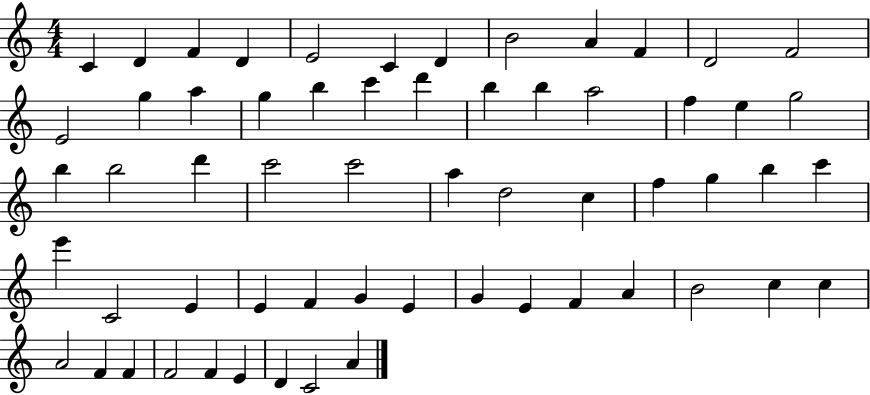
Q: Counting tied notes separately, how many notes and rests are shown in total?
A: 60